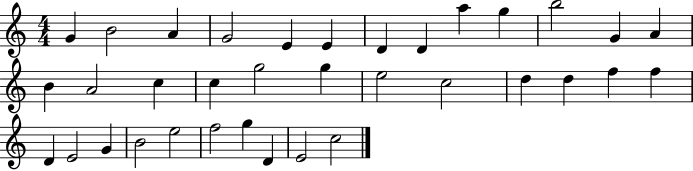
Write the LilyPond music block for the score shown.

{
  \clef treble
  \numericTimeSignature
  \time 4/4
  \key c \major
  g'4 b'2 a'4 | g'2 e'4 e'4 | d'4 d'4 a''4 g''4 | b''2 g'4 a'4 | \break b'4 a'2 c''4 | c''4 g''2 g''4 | e''2 c''2 | d''4 d''4 f''4 f''4 | \break d'4 e'2 g'4 | b'2 e''2 | f''2 g''4 d'4 | e'2 c''2 | \break \bar "|."
}